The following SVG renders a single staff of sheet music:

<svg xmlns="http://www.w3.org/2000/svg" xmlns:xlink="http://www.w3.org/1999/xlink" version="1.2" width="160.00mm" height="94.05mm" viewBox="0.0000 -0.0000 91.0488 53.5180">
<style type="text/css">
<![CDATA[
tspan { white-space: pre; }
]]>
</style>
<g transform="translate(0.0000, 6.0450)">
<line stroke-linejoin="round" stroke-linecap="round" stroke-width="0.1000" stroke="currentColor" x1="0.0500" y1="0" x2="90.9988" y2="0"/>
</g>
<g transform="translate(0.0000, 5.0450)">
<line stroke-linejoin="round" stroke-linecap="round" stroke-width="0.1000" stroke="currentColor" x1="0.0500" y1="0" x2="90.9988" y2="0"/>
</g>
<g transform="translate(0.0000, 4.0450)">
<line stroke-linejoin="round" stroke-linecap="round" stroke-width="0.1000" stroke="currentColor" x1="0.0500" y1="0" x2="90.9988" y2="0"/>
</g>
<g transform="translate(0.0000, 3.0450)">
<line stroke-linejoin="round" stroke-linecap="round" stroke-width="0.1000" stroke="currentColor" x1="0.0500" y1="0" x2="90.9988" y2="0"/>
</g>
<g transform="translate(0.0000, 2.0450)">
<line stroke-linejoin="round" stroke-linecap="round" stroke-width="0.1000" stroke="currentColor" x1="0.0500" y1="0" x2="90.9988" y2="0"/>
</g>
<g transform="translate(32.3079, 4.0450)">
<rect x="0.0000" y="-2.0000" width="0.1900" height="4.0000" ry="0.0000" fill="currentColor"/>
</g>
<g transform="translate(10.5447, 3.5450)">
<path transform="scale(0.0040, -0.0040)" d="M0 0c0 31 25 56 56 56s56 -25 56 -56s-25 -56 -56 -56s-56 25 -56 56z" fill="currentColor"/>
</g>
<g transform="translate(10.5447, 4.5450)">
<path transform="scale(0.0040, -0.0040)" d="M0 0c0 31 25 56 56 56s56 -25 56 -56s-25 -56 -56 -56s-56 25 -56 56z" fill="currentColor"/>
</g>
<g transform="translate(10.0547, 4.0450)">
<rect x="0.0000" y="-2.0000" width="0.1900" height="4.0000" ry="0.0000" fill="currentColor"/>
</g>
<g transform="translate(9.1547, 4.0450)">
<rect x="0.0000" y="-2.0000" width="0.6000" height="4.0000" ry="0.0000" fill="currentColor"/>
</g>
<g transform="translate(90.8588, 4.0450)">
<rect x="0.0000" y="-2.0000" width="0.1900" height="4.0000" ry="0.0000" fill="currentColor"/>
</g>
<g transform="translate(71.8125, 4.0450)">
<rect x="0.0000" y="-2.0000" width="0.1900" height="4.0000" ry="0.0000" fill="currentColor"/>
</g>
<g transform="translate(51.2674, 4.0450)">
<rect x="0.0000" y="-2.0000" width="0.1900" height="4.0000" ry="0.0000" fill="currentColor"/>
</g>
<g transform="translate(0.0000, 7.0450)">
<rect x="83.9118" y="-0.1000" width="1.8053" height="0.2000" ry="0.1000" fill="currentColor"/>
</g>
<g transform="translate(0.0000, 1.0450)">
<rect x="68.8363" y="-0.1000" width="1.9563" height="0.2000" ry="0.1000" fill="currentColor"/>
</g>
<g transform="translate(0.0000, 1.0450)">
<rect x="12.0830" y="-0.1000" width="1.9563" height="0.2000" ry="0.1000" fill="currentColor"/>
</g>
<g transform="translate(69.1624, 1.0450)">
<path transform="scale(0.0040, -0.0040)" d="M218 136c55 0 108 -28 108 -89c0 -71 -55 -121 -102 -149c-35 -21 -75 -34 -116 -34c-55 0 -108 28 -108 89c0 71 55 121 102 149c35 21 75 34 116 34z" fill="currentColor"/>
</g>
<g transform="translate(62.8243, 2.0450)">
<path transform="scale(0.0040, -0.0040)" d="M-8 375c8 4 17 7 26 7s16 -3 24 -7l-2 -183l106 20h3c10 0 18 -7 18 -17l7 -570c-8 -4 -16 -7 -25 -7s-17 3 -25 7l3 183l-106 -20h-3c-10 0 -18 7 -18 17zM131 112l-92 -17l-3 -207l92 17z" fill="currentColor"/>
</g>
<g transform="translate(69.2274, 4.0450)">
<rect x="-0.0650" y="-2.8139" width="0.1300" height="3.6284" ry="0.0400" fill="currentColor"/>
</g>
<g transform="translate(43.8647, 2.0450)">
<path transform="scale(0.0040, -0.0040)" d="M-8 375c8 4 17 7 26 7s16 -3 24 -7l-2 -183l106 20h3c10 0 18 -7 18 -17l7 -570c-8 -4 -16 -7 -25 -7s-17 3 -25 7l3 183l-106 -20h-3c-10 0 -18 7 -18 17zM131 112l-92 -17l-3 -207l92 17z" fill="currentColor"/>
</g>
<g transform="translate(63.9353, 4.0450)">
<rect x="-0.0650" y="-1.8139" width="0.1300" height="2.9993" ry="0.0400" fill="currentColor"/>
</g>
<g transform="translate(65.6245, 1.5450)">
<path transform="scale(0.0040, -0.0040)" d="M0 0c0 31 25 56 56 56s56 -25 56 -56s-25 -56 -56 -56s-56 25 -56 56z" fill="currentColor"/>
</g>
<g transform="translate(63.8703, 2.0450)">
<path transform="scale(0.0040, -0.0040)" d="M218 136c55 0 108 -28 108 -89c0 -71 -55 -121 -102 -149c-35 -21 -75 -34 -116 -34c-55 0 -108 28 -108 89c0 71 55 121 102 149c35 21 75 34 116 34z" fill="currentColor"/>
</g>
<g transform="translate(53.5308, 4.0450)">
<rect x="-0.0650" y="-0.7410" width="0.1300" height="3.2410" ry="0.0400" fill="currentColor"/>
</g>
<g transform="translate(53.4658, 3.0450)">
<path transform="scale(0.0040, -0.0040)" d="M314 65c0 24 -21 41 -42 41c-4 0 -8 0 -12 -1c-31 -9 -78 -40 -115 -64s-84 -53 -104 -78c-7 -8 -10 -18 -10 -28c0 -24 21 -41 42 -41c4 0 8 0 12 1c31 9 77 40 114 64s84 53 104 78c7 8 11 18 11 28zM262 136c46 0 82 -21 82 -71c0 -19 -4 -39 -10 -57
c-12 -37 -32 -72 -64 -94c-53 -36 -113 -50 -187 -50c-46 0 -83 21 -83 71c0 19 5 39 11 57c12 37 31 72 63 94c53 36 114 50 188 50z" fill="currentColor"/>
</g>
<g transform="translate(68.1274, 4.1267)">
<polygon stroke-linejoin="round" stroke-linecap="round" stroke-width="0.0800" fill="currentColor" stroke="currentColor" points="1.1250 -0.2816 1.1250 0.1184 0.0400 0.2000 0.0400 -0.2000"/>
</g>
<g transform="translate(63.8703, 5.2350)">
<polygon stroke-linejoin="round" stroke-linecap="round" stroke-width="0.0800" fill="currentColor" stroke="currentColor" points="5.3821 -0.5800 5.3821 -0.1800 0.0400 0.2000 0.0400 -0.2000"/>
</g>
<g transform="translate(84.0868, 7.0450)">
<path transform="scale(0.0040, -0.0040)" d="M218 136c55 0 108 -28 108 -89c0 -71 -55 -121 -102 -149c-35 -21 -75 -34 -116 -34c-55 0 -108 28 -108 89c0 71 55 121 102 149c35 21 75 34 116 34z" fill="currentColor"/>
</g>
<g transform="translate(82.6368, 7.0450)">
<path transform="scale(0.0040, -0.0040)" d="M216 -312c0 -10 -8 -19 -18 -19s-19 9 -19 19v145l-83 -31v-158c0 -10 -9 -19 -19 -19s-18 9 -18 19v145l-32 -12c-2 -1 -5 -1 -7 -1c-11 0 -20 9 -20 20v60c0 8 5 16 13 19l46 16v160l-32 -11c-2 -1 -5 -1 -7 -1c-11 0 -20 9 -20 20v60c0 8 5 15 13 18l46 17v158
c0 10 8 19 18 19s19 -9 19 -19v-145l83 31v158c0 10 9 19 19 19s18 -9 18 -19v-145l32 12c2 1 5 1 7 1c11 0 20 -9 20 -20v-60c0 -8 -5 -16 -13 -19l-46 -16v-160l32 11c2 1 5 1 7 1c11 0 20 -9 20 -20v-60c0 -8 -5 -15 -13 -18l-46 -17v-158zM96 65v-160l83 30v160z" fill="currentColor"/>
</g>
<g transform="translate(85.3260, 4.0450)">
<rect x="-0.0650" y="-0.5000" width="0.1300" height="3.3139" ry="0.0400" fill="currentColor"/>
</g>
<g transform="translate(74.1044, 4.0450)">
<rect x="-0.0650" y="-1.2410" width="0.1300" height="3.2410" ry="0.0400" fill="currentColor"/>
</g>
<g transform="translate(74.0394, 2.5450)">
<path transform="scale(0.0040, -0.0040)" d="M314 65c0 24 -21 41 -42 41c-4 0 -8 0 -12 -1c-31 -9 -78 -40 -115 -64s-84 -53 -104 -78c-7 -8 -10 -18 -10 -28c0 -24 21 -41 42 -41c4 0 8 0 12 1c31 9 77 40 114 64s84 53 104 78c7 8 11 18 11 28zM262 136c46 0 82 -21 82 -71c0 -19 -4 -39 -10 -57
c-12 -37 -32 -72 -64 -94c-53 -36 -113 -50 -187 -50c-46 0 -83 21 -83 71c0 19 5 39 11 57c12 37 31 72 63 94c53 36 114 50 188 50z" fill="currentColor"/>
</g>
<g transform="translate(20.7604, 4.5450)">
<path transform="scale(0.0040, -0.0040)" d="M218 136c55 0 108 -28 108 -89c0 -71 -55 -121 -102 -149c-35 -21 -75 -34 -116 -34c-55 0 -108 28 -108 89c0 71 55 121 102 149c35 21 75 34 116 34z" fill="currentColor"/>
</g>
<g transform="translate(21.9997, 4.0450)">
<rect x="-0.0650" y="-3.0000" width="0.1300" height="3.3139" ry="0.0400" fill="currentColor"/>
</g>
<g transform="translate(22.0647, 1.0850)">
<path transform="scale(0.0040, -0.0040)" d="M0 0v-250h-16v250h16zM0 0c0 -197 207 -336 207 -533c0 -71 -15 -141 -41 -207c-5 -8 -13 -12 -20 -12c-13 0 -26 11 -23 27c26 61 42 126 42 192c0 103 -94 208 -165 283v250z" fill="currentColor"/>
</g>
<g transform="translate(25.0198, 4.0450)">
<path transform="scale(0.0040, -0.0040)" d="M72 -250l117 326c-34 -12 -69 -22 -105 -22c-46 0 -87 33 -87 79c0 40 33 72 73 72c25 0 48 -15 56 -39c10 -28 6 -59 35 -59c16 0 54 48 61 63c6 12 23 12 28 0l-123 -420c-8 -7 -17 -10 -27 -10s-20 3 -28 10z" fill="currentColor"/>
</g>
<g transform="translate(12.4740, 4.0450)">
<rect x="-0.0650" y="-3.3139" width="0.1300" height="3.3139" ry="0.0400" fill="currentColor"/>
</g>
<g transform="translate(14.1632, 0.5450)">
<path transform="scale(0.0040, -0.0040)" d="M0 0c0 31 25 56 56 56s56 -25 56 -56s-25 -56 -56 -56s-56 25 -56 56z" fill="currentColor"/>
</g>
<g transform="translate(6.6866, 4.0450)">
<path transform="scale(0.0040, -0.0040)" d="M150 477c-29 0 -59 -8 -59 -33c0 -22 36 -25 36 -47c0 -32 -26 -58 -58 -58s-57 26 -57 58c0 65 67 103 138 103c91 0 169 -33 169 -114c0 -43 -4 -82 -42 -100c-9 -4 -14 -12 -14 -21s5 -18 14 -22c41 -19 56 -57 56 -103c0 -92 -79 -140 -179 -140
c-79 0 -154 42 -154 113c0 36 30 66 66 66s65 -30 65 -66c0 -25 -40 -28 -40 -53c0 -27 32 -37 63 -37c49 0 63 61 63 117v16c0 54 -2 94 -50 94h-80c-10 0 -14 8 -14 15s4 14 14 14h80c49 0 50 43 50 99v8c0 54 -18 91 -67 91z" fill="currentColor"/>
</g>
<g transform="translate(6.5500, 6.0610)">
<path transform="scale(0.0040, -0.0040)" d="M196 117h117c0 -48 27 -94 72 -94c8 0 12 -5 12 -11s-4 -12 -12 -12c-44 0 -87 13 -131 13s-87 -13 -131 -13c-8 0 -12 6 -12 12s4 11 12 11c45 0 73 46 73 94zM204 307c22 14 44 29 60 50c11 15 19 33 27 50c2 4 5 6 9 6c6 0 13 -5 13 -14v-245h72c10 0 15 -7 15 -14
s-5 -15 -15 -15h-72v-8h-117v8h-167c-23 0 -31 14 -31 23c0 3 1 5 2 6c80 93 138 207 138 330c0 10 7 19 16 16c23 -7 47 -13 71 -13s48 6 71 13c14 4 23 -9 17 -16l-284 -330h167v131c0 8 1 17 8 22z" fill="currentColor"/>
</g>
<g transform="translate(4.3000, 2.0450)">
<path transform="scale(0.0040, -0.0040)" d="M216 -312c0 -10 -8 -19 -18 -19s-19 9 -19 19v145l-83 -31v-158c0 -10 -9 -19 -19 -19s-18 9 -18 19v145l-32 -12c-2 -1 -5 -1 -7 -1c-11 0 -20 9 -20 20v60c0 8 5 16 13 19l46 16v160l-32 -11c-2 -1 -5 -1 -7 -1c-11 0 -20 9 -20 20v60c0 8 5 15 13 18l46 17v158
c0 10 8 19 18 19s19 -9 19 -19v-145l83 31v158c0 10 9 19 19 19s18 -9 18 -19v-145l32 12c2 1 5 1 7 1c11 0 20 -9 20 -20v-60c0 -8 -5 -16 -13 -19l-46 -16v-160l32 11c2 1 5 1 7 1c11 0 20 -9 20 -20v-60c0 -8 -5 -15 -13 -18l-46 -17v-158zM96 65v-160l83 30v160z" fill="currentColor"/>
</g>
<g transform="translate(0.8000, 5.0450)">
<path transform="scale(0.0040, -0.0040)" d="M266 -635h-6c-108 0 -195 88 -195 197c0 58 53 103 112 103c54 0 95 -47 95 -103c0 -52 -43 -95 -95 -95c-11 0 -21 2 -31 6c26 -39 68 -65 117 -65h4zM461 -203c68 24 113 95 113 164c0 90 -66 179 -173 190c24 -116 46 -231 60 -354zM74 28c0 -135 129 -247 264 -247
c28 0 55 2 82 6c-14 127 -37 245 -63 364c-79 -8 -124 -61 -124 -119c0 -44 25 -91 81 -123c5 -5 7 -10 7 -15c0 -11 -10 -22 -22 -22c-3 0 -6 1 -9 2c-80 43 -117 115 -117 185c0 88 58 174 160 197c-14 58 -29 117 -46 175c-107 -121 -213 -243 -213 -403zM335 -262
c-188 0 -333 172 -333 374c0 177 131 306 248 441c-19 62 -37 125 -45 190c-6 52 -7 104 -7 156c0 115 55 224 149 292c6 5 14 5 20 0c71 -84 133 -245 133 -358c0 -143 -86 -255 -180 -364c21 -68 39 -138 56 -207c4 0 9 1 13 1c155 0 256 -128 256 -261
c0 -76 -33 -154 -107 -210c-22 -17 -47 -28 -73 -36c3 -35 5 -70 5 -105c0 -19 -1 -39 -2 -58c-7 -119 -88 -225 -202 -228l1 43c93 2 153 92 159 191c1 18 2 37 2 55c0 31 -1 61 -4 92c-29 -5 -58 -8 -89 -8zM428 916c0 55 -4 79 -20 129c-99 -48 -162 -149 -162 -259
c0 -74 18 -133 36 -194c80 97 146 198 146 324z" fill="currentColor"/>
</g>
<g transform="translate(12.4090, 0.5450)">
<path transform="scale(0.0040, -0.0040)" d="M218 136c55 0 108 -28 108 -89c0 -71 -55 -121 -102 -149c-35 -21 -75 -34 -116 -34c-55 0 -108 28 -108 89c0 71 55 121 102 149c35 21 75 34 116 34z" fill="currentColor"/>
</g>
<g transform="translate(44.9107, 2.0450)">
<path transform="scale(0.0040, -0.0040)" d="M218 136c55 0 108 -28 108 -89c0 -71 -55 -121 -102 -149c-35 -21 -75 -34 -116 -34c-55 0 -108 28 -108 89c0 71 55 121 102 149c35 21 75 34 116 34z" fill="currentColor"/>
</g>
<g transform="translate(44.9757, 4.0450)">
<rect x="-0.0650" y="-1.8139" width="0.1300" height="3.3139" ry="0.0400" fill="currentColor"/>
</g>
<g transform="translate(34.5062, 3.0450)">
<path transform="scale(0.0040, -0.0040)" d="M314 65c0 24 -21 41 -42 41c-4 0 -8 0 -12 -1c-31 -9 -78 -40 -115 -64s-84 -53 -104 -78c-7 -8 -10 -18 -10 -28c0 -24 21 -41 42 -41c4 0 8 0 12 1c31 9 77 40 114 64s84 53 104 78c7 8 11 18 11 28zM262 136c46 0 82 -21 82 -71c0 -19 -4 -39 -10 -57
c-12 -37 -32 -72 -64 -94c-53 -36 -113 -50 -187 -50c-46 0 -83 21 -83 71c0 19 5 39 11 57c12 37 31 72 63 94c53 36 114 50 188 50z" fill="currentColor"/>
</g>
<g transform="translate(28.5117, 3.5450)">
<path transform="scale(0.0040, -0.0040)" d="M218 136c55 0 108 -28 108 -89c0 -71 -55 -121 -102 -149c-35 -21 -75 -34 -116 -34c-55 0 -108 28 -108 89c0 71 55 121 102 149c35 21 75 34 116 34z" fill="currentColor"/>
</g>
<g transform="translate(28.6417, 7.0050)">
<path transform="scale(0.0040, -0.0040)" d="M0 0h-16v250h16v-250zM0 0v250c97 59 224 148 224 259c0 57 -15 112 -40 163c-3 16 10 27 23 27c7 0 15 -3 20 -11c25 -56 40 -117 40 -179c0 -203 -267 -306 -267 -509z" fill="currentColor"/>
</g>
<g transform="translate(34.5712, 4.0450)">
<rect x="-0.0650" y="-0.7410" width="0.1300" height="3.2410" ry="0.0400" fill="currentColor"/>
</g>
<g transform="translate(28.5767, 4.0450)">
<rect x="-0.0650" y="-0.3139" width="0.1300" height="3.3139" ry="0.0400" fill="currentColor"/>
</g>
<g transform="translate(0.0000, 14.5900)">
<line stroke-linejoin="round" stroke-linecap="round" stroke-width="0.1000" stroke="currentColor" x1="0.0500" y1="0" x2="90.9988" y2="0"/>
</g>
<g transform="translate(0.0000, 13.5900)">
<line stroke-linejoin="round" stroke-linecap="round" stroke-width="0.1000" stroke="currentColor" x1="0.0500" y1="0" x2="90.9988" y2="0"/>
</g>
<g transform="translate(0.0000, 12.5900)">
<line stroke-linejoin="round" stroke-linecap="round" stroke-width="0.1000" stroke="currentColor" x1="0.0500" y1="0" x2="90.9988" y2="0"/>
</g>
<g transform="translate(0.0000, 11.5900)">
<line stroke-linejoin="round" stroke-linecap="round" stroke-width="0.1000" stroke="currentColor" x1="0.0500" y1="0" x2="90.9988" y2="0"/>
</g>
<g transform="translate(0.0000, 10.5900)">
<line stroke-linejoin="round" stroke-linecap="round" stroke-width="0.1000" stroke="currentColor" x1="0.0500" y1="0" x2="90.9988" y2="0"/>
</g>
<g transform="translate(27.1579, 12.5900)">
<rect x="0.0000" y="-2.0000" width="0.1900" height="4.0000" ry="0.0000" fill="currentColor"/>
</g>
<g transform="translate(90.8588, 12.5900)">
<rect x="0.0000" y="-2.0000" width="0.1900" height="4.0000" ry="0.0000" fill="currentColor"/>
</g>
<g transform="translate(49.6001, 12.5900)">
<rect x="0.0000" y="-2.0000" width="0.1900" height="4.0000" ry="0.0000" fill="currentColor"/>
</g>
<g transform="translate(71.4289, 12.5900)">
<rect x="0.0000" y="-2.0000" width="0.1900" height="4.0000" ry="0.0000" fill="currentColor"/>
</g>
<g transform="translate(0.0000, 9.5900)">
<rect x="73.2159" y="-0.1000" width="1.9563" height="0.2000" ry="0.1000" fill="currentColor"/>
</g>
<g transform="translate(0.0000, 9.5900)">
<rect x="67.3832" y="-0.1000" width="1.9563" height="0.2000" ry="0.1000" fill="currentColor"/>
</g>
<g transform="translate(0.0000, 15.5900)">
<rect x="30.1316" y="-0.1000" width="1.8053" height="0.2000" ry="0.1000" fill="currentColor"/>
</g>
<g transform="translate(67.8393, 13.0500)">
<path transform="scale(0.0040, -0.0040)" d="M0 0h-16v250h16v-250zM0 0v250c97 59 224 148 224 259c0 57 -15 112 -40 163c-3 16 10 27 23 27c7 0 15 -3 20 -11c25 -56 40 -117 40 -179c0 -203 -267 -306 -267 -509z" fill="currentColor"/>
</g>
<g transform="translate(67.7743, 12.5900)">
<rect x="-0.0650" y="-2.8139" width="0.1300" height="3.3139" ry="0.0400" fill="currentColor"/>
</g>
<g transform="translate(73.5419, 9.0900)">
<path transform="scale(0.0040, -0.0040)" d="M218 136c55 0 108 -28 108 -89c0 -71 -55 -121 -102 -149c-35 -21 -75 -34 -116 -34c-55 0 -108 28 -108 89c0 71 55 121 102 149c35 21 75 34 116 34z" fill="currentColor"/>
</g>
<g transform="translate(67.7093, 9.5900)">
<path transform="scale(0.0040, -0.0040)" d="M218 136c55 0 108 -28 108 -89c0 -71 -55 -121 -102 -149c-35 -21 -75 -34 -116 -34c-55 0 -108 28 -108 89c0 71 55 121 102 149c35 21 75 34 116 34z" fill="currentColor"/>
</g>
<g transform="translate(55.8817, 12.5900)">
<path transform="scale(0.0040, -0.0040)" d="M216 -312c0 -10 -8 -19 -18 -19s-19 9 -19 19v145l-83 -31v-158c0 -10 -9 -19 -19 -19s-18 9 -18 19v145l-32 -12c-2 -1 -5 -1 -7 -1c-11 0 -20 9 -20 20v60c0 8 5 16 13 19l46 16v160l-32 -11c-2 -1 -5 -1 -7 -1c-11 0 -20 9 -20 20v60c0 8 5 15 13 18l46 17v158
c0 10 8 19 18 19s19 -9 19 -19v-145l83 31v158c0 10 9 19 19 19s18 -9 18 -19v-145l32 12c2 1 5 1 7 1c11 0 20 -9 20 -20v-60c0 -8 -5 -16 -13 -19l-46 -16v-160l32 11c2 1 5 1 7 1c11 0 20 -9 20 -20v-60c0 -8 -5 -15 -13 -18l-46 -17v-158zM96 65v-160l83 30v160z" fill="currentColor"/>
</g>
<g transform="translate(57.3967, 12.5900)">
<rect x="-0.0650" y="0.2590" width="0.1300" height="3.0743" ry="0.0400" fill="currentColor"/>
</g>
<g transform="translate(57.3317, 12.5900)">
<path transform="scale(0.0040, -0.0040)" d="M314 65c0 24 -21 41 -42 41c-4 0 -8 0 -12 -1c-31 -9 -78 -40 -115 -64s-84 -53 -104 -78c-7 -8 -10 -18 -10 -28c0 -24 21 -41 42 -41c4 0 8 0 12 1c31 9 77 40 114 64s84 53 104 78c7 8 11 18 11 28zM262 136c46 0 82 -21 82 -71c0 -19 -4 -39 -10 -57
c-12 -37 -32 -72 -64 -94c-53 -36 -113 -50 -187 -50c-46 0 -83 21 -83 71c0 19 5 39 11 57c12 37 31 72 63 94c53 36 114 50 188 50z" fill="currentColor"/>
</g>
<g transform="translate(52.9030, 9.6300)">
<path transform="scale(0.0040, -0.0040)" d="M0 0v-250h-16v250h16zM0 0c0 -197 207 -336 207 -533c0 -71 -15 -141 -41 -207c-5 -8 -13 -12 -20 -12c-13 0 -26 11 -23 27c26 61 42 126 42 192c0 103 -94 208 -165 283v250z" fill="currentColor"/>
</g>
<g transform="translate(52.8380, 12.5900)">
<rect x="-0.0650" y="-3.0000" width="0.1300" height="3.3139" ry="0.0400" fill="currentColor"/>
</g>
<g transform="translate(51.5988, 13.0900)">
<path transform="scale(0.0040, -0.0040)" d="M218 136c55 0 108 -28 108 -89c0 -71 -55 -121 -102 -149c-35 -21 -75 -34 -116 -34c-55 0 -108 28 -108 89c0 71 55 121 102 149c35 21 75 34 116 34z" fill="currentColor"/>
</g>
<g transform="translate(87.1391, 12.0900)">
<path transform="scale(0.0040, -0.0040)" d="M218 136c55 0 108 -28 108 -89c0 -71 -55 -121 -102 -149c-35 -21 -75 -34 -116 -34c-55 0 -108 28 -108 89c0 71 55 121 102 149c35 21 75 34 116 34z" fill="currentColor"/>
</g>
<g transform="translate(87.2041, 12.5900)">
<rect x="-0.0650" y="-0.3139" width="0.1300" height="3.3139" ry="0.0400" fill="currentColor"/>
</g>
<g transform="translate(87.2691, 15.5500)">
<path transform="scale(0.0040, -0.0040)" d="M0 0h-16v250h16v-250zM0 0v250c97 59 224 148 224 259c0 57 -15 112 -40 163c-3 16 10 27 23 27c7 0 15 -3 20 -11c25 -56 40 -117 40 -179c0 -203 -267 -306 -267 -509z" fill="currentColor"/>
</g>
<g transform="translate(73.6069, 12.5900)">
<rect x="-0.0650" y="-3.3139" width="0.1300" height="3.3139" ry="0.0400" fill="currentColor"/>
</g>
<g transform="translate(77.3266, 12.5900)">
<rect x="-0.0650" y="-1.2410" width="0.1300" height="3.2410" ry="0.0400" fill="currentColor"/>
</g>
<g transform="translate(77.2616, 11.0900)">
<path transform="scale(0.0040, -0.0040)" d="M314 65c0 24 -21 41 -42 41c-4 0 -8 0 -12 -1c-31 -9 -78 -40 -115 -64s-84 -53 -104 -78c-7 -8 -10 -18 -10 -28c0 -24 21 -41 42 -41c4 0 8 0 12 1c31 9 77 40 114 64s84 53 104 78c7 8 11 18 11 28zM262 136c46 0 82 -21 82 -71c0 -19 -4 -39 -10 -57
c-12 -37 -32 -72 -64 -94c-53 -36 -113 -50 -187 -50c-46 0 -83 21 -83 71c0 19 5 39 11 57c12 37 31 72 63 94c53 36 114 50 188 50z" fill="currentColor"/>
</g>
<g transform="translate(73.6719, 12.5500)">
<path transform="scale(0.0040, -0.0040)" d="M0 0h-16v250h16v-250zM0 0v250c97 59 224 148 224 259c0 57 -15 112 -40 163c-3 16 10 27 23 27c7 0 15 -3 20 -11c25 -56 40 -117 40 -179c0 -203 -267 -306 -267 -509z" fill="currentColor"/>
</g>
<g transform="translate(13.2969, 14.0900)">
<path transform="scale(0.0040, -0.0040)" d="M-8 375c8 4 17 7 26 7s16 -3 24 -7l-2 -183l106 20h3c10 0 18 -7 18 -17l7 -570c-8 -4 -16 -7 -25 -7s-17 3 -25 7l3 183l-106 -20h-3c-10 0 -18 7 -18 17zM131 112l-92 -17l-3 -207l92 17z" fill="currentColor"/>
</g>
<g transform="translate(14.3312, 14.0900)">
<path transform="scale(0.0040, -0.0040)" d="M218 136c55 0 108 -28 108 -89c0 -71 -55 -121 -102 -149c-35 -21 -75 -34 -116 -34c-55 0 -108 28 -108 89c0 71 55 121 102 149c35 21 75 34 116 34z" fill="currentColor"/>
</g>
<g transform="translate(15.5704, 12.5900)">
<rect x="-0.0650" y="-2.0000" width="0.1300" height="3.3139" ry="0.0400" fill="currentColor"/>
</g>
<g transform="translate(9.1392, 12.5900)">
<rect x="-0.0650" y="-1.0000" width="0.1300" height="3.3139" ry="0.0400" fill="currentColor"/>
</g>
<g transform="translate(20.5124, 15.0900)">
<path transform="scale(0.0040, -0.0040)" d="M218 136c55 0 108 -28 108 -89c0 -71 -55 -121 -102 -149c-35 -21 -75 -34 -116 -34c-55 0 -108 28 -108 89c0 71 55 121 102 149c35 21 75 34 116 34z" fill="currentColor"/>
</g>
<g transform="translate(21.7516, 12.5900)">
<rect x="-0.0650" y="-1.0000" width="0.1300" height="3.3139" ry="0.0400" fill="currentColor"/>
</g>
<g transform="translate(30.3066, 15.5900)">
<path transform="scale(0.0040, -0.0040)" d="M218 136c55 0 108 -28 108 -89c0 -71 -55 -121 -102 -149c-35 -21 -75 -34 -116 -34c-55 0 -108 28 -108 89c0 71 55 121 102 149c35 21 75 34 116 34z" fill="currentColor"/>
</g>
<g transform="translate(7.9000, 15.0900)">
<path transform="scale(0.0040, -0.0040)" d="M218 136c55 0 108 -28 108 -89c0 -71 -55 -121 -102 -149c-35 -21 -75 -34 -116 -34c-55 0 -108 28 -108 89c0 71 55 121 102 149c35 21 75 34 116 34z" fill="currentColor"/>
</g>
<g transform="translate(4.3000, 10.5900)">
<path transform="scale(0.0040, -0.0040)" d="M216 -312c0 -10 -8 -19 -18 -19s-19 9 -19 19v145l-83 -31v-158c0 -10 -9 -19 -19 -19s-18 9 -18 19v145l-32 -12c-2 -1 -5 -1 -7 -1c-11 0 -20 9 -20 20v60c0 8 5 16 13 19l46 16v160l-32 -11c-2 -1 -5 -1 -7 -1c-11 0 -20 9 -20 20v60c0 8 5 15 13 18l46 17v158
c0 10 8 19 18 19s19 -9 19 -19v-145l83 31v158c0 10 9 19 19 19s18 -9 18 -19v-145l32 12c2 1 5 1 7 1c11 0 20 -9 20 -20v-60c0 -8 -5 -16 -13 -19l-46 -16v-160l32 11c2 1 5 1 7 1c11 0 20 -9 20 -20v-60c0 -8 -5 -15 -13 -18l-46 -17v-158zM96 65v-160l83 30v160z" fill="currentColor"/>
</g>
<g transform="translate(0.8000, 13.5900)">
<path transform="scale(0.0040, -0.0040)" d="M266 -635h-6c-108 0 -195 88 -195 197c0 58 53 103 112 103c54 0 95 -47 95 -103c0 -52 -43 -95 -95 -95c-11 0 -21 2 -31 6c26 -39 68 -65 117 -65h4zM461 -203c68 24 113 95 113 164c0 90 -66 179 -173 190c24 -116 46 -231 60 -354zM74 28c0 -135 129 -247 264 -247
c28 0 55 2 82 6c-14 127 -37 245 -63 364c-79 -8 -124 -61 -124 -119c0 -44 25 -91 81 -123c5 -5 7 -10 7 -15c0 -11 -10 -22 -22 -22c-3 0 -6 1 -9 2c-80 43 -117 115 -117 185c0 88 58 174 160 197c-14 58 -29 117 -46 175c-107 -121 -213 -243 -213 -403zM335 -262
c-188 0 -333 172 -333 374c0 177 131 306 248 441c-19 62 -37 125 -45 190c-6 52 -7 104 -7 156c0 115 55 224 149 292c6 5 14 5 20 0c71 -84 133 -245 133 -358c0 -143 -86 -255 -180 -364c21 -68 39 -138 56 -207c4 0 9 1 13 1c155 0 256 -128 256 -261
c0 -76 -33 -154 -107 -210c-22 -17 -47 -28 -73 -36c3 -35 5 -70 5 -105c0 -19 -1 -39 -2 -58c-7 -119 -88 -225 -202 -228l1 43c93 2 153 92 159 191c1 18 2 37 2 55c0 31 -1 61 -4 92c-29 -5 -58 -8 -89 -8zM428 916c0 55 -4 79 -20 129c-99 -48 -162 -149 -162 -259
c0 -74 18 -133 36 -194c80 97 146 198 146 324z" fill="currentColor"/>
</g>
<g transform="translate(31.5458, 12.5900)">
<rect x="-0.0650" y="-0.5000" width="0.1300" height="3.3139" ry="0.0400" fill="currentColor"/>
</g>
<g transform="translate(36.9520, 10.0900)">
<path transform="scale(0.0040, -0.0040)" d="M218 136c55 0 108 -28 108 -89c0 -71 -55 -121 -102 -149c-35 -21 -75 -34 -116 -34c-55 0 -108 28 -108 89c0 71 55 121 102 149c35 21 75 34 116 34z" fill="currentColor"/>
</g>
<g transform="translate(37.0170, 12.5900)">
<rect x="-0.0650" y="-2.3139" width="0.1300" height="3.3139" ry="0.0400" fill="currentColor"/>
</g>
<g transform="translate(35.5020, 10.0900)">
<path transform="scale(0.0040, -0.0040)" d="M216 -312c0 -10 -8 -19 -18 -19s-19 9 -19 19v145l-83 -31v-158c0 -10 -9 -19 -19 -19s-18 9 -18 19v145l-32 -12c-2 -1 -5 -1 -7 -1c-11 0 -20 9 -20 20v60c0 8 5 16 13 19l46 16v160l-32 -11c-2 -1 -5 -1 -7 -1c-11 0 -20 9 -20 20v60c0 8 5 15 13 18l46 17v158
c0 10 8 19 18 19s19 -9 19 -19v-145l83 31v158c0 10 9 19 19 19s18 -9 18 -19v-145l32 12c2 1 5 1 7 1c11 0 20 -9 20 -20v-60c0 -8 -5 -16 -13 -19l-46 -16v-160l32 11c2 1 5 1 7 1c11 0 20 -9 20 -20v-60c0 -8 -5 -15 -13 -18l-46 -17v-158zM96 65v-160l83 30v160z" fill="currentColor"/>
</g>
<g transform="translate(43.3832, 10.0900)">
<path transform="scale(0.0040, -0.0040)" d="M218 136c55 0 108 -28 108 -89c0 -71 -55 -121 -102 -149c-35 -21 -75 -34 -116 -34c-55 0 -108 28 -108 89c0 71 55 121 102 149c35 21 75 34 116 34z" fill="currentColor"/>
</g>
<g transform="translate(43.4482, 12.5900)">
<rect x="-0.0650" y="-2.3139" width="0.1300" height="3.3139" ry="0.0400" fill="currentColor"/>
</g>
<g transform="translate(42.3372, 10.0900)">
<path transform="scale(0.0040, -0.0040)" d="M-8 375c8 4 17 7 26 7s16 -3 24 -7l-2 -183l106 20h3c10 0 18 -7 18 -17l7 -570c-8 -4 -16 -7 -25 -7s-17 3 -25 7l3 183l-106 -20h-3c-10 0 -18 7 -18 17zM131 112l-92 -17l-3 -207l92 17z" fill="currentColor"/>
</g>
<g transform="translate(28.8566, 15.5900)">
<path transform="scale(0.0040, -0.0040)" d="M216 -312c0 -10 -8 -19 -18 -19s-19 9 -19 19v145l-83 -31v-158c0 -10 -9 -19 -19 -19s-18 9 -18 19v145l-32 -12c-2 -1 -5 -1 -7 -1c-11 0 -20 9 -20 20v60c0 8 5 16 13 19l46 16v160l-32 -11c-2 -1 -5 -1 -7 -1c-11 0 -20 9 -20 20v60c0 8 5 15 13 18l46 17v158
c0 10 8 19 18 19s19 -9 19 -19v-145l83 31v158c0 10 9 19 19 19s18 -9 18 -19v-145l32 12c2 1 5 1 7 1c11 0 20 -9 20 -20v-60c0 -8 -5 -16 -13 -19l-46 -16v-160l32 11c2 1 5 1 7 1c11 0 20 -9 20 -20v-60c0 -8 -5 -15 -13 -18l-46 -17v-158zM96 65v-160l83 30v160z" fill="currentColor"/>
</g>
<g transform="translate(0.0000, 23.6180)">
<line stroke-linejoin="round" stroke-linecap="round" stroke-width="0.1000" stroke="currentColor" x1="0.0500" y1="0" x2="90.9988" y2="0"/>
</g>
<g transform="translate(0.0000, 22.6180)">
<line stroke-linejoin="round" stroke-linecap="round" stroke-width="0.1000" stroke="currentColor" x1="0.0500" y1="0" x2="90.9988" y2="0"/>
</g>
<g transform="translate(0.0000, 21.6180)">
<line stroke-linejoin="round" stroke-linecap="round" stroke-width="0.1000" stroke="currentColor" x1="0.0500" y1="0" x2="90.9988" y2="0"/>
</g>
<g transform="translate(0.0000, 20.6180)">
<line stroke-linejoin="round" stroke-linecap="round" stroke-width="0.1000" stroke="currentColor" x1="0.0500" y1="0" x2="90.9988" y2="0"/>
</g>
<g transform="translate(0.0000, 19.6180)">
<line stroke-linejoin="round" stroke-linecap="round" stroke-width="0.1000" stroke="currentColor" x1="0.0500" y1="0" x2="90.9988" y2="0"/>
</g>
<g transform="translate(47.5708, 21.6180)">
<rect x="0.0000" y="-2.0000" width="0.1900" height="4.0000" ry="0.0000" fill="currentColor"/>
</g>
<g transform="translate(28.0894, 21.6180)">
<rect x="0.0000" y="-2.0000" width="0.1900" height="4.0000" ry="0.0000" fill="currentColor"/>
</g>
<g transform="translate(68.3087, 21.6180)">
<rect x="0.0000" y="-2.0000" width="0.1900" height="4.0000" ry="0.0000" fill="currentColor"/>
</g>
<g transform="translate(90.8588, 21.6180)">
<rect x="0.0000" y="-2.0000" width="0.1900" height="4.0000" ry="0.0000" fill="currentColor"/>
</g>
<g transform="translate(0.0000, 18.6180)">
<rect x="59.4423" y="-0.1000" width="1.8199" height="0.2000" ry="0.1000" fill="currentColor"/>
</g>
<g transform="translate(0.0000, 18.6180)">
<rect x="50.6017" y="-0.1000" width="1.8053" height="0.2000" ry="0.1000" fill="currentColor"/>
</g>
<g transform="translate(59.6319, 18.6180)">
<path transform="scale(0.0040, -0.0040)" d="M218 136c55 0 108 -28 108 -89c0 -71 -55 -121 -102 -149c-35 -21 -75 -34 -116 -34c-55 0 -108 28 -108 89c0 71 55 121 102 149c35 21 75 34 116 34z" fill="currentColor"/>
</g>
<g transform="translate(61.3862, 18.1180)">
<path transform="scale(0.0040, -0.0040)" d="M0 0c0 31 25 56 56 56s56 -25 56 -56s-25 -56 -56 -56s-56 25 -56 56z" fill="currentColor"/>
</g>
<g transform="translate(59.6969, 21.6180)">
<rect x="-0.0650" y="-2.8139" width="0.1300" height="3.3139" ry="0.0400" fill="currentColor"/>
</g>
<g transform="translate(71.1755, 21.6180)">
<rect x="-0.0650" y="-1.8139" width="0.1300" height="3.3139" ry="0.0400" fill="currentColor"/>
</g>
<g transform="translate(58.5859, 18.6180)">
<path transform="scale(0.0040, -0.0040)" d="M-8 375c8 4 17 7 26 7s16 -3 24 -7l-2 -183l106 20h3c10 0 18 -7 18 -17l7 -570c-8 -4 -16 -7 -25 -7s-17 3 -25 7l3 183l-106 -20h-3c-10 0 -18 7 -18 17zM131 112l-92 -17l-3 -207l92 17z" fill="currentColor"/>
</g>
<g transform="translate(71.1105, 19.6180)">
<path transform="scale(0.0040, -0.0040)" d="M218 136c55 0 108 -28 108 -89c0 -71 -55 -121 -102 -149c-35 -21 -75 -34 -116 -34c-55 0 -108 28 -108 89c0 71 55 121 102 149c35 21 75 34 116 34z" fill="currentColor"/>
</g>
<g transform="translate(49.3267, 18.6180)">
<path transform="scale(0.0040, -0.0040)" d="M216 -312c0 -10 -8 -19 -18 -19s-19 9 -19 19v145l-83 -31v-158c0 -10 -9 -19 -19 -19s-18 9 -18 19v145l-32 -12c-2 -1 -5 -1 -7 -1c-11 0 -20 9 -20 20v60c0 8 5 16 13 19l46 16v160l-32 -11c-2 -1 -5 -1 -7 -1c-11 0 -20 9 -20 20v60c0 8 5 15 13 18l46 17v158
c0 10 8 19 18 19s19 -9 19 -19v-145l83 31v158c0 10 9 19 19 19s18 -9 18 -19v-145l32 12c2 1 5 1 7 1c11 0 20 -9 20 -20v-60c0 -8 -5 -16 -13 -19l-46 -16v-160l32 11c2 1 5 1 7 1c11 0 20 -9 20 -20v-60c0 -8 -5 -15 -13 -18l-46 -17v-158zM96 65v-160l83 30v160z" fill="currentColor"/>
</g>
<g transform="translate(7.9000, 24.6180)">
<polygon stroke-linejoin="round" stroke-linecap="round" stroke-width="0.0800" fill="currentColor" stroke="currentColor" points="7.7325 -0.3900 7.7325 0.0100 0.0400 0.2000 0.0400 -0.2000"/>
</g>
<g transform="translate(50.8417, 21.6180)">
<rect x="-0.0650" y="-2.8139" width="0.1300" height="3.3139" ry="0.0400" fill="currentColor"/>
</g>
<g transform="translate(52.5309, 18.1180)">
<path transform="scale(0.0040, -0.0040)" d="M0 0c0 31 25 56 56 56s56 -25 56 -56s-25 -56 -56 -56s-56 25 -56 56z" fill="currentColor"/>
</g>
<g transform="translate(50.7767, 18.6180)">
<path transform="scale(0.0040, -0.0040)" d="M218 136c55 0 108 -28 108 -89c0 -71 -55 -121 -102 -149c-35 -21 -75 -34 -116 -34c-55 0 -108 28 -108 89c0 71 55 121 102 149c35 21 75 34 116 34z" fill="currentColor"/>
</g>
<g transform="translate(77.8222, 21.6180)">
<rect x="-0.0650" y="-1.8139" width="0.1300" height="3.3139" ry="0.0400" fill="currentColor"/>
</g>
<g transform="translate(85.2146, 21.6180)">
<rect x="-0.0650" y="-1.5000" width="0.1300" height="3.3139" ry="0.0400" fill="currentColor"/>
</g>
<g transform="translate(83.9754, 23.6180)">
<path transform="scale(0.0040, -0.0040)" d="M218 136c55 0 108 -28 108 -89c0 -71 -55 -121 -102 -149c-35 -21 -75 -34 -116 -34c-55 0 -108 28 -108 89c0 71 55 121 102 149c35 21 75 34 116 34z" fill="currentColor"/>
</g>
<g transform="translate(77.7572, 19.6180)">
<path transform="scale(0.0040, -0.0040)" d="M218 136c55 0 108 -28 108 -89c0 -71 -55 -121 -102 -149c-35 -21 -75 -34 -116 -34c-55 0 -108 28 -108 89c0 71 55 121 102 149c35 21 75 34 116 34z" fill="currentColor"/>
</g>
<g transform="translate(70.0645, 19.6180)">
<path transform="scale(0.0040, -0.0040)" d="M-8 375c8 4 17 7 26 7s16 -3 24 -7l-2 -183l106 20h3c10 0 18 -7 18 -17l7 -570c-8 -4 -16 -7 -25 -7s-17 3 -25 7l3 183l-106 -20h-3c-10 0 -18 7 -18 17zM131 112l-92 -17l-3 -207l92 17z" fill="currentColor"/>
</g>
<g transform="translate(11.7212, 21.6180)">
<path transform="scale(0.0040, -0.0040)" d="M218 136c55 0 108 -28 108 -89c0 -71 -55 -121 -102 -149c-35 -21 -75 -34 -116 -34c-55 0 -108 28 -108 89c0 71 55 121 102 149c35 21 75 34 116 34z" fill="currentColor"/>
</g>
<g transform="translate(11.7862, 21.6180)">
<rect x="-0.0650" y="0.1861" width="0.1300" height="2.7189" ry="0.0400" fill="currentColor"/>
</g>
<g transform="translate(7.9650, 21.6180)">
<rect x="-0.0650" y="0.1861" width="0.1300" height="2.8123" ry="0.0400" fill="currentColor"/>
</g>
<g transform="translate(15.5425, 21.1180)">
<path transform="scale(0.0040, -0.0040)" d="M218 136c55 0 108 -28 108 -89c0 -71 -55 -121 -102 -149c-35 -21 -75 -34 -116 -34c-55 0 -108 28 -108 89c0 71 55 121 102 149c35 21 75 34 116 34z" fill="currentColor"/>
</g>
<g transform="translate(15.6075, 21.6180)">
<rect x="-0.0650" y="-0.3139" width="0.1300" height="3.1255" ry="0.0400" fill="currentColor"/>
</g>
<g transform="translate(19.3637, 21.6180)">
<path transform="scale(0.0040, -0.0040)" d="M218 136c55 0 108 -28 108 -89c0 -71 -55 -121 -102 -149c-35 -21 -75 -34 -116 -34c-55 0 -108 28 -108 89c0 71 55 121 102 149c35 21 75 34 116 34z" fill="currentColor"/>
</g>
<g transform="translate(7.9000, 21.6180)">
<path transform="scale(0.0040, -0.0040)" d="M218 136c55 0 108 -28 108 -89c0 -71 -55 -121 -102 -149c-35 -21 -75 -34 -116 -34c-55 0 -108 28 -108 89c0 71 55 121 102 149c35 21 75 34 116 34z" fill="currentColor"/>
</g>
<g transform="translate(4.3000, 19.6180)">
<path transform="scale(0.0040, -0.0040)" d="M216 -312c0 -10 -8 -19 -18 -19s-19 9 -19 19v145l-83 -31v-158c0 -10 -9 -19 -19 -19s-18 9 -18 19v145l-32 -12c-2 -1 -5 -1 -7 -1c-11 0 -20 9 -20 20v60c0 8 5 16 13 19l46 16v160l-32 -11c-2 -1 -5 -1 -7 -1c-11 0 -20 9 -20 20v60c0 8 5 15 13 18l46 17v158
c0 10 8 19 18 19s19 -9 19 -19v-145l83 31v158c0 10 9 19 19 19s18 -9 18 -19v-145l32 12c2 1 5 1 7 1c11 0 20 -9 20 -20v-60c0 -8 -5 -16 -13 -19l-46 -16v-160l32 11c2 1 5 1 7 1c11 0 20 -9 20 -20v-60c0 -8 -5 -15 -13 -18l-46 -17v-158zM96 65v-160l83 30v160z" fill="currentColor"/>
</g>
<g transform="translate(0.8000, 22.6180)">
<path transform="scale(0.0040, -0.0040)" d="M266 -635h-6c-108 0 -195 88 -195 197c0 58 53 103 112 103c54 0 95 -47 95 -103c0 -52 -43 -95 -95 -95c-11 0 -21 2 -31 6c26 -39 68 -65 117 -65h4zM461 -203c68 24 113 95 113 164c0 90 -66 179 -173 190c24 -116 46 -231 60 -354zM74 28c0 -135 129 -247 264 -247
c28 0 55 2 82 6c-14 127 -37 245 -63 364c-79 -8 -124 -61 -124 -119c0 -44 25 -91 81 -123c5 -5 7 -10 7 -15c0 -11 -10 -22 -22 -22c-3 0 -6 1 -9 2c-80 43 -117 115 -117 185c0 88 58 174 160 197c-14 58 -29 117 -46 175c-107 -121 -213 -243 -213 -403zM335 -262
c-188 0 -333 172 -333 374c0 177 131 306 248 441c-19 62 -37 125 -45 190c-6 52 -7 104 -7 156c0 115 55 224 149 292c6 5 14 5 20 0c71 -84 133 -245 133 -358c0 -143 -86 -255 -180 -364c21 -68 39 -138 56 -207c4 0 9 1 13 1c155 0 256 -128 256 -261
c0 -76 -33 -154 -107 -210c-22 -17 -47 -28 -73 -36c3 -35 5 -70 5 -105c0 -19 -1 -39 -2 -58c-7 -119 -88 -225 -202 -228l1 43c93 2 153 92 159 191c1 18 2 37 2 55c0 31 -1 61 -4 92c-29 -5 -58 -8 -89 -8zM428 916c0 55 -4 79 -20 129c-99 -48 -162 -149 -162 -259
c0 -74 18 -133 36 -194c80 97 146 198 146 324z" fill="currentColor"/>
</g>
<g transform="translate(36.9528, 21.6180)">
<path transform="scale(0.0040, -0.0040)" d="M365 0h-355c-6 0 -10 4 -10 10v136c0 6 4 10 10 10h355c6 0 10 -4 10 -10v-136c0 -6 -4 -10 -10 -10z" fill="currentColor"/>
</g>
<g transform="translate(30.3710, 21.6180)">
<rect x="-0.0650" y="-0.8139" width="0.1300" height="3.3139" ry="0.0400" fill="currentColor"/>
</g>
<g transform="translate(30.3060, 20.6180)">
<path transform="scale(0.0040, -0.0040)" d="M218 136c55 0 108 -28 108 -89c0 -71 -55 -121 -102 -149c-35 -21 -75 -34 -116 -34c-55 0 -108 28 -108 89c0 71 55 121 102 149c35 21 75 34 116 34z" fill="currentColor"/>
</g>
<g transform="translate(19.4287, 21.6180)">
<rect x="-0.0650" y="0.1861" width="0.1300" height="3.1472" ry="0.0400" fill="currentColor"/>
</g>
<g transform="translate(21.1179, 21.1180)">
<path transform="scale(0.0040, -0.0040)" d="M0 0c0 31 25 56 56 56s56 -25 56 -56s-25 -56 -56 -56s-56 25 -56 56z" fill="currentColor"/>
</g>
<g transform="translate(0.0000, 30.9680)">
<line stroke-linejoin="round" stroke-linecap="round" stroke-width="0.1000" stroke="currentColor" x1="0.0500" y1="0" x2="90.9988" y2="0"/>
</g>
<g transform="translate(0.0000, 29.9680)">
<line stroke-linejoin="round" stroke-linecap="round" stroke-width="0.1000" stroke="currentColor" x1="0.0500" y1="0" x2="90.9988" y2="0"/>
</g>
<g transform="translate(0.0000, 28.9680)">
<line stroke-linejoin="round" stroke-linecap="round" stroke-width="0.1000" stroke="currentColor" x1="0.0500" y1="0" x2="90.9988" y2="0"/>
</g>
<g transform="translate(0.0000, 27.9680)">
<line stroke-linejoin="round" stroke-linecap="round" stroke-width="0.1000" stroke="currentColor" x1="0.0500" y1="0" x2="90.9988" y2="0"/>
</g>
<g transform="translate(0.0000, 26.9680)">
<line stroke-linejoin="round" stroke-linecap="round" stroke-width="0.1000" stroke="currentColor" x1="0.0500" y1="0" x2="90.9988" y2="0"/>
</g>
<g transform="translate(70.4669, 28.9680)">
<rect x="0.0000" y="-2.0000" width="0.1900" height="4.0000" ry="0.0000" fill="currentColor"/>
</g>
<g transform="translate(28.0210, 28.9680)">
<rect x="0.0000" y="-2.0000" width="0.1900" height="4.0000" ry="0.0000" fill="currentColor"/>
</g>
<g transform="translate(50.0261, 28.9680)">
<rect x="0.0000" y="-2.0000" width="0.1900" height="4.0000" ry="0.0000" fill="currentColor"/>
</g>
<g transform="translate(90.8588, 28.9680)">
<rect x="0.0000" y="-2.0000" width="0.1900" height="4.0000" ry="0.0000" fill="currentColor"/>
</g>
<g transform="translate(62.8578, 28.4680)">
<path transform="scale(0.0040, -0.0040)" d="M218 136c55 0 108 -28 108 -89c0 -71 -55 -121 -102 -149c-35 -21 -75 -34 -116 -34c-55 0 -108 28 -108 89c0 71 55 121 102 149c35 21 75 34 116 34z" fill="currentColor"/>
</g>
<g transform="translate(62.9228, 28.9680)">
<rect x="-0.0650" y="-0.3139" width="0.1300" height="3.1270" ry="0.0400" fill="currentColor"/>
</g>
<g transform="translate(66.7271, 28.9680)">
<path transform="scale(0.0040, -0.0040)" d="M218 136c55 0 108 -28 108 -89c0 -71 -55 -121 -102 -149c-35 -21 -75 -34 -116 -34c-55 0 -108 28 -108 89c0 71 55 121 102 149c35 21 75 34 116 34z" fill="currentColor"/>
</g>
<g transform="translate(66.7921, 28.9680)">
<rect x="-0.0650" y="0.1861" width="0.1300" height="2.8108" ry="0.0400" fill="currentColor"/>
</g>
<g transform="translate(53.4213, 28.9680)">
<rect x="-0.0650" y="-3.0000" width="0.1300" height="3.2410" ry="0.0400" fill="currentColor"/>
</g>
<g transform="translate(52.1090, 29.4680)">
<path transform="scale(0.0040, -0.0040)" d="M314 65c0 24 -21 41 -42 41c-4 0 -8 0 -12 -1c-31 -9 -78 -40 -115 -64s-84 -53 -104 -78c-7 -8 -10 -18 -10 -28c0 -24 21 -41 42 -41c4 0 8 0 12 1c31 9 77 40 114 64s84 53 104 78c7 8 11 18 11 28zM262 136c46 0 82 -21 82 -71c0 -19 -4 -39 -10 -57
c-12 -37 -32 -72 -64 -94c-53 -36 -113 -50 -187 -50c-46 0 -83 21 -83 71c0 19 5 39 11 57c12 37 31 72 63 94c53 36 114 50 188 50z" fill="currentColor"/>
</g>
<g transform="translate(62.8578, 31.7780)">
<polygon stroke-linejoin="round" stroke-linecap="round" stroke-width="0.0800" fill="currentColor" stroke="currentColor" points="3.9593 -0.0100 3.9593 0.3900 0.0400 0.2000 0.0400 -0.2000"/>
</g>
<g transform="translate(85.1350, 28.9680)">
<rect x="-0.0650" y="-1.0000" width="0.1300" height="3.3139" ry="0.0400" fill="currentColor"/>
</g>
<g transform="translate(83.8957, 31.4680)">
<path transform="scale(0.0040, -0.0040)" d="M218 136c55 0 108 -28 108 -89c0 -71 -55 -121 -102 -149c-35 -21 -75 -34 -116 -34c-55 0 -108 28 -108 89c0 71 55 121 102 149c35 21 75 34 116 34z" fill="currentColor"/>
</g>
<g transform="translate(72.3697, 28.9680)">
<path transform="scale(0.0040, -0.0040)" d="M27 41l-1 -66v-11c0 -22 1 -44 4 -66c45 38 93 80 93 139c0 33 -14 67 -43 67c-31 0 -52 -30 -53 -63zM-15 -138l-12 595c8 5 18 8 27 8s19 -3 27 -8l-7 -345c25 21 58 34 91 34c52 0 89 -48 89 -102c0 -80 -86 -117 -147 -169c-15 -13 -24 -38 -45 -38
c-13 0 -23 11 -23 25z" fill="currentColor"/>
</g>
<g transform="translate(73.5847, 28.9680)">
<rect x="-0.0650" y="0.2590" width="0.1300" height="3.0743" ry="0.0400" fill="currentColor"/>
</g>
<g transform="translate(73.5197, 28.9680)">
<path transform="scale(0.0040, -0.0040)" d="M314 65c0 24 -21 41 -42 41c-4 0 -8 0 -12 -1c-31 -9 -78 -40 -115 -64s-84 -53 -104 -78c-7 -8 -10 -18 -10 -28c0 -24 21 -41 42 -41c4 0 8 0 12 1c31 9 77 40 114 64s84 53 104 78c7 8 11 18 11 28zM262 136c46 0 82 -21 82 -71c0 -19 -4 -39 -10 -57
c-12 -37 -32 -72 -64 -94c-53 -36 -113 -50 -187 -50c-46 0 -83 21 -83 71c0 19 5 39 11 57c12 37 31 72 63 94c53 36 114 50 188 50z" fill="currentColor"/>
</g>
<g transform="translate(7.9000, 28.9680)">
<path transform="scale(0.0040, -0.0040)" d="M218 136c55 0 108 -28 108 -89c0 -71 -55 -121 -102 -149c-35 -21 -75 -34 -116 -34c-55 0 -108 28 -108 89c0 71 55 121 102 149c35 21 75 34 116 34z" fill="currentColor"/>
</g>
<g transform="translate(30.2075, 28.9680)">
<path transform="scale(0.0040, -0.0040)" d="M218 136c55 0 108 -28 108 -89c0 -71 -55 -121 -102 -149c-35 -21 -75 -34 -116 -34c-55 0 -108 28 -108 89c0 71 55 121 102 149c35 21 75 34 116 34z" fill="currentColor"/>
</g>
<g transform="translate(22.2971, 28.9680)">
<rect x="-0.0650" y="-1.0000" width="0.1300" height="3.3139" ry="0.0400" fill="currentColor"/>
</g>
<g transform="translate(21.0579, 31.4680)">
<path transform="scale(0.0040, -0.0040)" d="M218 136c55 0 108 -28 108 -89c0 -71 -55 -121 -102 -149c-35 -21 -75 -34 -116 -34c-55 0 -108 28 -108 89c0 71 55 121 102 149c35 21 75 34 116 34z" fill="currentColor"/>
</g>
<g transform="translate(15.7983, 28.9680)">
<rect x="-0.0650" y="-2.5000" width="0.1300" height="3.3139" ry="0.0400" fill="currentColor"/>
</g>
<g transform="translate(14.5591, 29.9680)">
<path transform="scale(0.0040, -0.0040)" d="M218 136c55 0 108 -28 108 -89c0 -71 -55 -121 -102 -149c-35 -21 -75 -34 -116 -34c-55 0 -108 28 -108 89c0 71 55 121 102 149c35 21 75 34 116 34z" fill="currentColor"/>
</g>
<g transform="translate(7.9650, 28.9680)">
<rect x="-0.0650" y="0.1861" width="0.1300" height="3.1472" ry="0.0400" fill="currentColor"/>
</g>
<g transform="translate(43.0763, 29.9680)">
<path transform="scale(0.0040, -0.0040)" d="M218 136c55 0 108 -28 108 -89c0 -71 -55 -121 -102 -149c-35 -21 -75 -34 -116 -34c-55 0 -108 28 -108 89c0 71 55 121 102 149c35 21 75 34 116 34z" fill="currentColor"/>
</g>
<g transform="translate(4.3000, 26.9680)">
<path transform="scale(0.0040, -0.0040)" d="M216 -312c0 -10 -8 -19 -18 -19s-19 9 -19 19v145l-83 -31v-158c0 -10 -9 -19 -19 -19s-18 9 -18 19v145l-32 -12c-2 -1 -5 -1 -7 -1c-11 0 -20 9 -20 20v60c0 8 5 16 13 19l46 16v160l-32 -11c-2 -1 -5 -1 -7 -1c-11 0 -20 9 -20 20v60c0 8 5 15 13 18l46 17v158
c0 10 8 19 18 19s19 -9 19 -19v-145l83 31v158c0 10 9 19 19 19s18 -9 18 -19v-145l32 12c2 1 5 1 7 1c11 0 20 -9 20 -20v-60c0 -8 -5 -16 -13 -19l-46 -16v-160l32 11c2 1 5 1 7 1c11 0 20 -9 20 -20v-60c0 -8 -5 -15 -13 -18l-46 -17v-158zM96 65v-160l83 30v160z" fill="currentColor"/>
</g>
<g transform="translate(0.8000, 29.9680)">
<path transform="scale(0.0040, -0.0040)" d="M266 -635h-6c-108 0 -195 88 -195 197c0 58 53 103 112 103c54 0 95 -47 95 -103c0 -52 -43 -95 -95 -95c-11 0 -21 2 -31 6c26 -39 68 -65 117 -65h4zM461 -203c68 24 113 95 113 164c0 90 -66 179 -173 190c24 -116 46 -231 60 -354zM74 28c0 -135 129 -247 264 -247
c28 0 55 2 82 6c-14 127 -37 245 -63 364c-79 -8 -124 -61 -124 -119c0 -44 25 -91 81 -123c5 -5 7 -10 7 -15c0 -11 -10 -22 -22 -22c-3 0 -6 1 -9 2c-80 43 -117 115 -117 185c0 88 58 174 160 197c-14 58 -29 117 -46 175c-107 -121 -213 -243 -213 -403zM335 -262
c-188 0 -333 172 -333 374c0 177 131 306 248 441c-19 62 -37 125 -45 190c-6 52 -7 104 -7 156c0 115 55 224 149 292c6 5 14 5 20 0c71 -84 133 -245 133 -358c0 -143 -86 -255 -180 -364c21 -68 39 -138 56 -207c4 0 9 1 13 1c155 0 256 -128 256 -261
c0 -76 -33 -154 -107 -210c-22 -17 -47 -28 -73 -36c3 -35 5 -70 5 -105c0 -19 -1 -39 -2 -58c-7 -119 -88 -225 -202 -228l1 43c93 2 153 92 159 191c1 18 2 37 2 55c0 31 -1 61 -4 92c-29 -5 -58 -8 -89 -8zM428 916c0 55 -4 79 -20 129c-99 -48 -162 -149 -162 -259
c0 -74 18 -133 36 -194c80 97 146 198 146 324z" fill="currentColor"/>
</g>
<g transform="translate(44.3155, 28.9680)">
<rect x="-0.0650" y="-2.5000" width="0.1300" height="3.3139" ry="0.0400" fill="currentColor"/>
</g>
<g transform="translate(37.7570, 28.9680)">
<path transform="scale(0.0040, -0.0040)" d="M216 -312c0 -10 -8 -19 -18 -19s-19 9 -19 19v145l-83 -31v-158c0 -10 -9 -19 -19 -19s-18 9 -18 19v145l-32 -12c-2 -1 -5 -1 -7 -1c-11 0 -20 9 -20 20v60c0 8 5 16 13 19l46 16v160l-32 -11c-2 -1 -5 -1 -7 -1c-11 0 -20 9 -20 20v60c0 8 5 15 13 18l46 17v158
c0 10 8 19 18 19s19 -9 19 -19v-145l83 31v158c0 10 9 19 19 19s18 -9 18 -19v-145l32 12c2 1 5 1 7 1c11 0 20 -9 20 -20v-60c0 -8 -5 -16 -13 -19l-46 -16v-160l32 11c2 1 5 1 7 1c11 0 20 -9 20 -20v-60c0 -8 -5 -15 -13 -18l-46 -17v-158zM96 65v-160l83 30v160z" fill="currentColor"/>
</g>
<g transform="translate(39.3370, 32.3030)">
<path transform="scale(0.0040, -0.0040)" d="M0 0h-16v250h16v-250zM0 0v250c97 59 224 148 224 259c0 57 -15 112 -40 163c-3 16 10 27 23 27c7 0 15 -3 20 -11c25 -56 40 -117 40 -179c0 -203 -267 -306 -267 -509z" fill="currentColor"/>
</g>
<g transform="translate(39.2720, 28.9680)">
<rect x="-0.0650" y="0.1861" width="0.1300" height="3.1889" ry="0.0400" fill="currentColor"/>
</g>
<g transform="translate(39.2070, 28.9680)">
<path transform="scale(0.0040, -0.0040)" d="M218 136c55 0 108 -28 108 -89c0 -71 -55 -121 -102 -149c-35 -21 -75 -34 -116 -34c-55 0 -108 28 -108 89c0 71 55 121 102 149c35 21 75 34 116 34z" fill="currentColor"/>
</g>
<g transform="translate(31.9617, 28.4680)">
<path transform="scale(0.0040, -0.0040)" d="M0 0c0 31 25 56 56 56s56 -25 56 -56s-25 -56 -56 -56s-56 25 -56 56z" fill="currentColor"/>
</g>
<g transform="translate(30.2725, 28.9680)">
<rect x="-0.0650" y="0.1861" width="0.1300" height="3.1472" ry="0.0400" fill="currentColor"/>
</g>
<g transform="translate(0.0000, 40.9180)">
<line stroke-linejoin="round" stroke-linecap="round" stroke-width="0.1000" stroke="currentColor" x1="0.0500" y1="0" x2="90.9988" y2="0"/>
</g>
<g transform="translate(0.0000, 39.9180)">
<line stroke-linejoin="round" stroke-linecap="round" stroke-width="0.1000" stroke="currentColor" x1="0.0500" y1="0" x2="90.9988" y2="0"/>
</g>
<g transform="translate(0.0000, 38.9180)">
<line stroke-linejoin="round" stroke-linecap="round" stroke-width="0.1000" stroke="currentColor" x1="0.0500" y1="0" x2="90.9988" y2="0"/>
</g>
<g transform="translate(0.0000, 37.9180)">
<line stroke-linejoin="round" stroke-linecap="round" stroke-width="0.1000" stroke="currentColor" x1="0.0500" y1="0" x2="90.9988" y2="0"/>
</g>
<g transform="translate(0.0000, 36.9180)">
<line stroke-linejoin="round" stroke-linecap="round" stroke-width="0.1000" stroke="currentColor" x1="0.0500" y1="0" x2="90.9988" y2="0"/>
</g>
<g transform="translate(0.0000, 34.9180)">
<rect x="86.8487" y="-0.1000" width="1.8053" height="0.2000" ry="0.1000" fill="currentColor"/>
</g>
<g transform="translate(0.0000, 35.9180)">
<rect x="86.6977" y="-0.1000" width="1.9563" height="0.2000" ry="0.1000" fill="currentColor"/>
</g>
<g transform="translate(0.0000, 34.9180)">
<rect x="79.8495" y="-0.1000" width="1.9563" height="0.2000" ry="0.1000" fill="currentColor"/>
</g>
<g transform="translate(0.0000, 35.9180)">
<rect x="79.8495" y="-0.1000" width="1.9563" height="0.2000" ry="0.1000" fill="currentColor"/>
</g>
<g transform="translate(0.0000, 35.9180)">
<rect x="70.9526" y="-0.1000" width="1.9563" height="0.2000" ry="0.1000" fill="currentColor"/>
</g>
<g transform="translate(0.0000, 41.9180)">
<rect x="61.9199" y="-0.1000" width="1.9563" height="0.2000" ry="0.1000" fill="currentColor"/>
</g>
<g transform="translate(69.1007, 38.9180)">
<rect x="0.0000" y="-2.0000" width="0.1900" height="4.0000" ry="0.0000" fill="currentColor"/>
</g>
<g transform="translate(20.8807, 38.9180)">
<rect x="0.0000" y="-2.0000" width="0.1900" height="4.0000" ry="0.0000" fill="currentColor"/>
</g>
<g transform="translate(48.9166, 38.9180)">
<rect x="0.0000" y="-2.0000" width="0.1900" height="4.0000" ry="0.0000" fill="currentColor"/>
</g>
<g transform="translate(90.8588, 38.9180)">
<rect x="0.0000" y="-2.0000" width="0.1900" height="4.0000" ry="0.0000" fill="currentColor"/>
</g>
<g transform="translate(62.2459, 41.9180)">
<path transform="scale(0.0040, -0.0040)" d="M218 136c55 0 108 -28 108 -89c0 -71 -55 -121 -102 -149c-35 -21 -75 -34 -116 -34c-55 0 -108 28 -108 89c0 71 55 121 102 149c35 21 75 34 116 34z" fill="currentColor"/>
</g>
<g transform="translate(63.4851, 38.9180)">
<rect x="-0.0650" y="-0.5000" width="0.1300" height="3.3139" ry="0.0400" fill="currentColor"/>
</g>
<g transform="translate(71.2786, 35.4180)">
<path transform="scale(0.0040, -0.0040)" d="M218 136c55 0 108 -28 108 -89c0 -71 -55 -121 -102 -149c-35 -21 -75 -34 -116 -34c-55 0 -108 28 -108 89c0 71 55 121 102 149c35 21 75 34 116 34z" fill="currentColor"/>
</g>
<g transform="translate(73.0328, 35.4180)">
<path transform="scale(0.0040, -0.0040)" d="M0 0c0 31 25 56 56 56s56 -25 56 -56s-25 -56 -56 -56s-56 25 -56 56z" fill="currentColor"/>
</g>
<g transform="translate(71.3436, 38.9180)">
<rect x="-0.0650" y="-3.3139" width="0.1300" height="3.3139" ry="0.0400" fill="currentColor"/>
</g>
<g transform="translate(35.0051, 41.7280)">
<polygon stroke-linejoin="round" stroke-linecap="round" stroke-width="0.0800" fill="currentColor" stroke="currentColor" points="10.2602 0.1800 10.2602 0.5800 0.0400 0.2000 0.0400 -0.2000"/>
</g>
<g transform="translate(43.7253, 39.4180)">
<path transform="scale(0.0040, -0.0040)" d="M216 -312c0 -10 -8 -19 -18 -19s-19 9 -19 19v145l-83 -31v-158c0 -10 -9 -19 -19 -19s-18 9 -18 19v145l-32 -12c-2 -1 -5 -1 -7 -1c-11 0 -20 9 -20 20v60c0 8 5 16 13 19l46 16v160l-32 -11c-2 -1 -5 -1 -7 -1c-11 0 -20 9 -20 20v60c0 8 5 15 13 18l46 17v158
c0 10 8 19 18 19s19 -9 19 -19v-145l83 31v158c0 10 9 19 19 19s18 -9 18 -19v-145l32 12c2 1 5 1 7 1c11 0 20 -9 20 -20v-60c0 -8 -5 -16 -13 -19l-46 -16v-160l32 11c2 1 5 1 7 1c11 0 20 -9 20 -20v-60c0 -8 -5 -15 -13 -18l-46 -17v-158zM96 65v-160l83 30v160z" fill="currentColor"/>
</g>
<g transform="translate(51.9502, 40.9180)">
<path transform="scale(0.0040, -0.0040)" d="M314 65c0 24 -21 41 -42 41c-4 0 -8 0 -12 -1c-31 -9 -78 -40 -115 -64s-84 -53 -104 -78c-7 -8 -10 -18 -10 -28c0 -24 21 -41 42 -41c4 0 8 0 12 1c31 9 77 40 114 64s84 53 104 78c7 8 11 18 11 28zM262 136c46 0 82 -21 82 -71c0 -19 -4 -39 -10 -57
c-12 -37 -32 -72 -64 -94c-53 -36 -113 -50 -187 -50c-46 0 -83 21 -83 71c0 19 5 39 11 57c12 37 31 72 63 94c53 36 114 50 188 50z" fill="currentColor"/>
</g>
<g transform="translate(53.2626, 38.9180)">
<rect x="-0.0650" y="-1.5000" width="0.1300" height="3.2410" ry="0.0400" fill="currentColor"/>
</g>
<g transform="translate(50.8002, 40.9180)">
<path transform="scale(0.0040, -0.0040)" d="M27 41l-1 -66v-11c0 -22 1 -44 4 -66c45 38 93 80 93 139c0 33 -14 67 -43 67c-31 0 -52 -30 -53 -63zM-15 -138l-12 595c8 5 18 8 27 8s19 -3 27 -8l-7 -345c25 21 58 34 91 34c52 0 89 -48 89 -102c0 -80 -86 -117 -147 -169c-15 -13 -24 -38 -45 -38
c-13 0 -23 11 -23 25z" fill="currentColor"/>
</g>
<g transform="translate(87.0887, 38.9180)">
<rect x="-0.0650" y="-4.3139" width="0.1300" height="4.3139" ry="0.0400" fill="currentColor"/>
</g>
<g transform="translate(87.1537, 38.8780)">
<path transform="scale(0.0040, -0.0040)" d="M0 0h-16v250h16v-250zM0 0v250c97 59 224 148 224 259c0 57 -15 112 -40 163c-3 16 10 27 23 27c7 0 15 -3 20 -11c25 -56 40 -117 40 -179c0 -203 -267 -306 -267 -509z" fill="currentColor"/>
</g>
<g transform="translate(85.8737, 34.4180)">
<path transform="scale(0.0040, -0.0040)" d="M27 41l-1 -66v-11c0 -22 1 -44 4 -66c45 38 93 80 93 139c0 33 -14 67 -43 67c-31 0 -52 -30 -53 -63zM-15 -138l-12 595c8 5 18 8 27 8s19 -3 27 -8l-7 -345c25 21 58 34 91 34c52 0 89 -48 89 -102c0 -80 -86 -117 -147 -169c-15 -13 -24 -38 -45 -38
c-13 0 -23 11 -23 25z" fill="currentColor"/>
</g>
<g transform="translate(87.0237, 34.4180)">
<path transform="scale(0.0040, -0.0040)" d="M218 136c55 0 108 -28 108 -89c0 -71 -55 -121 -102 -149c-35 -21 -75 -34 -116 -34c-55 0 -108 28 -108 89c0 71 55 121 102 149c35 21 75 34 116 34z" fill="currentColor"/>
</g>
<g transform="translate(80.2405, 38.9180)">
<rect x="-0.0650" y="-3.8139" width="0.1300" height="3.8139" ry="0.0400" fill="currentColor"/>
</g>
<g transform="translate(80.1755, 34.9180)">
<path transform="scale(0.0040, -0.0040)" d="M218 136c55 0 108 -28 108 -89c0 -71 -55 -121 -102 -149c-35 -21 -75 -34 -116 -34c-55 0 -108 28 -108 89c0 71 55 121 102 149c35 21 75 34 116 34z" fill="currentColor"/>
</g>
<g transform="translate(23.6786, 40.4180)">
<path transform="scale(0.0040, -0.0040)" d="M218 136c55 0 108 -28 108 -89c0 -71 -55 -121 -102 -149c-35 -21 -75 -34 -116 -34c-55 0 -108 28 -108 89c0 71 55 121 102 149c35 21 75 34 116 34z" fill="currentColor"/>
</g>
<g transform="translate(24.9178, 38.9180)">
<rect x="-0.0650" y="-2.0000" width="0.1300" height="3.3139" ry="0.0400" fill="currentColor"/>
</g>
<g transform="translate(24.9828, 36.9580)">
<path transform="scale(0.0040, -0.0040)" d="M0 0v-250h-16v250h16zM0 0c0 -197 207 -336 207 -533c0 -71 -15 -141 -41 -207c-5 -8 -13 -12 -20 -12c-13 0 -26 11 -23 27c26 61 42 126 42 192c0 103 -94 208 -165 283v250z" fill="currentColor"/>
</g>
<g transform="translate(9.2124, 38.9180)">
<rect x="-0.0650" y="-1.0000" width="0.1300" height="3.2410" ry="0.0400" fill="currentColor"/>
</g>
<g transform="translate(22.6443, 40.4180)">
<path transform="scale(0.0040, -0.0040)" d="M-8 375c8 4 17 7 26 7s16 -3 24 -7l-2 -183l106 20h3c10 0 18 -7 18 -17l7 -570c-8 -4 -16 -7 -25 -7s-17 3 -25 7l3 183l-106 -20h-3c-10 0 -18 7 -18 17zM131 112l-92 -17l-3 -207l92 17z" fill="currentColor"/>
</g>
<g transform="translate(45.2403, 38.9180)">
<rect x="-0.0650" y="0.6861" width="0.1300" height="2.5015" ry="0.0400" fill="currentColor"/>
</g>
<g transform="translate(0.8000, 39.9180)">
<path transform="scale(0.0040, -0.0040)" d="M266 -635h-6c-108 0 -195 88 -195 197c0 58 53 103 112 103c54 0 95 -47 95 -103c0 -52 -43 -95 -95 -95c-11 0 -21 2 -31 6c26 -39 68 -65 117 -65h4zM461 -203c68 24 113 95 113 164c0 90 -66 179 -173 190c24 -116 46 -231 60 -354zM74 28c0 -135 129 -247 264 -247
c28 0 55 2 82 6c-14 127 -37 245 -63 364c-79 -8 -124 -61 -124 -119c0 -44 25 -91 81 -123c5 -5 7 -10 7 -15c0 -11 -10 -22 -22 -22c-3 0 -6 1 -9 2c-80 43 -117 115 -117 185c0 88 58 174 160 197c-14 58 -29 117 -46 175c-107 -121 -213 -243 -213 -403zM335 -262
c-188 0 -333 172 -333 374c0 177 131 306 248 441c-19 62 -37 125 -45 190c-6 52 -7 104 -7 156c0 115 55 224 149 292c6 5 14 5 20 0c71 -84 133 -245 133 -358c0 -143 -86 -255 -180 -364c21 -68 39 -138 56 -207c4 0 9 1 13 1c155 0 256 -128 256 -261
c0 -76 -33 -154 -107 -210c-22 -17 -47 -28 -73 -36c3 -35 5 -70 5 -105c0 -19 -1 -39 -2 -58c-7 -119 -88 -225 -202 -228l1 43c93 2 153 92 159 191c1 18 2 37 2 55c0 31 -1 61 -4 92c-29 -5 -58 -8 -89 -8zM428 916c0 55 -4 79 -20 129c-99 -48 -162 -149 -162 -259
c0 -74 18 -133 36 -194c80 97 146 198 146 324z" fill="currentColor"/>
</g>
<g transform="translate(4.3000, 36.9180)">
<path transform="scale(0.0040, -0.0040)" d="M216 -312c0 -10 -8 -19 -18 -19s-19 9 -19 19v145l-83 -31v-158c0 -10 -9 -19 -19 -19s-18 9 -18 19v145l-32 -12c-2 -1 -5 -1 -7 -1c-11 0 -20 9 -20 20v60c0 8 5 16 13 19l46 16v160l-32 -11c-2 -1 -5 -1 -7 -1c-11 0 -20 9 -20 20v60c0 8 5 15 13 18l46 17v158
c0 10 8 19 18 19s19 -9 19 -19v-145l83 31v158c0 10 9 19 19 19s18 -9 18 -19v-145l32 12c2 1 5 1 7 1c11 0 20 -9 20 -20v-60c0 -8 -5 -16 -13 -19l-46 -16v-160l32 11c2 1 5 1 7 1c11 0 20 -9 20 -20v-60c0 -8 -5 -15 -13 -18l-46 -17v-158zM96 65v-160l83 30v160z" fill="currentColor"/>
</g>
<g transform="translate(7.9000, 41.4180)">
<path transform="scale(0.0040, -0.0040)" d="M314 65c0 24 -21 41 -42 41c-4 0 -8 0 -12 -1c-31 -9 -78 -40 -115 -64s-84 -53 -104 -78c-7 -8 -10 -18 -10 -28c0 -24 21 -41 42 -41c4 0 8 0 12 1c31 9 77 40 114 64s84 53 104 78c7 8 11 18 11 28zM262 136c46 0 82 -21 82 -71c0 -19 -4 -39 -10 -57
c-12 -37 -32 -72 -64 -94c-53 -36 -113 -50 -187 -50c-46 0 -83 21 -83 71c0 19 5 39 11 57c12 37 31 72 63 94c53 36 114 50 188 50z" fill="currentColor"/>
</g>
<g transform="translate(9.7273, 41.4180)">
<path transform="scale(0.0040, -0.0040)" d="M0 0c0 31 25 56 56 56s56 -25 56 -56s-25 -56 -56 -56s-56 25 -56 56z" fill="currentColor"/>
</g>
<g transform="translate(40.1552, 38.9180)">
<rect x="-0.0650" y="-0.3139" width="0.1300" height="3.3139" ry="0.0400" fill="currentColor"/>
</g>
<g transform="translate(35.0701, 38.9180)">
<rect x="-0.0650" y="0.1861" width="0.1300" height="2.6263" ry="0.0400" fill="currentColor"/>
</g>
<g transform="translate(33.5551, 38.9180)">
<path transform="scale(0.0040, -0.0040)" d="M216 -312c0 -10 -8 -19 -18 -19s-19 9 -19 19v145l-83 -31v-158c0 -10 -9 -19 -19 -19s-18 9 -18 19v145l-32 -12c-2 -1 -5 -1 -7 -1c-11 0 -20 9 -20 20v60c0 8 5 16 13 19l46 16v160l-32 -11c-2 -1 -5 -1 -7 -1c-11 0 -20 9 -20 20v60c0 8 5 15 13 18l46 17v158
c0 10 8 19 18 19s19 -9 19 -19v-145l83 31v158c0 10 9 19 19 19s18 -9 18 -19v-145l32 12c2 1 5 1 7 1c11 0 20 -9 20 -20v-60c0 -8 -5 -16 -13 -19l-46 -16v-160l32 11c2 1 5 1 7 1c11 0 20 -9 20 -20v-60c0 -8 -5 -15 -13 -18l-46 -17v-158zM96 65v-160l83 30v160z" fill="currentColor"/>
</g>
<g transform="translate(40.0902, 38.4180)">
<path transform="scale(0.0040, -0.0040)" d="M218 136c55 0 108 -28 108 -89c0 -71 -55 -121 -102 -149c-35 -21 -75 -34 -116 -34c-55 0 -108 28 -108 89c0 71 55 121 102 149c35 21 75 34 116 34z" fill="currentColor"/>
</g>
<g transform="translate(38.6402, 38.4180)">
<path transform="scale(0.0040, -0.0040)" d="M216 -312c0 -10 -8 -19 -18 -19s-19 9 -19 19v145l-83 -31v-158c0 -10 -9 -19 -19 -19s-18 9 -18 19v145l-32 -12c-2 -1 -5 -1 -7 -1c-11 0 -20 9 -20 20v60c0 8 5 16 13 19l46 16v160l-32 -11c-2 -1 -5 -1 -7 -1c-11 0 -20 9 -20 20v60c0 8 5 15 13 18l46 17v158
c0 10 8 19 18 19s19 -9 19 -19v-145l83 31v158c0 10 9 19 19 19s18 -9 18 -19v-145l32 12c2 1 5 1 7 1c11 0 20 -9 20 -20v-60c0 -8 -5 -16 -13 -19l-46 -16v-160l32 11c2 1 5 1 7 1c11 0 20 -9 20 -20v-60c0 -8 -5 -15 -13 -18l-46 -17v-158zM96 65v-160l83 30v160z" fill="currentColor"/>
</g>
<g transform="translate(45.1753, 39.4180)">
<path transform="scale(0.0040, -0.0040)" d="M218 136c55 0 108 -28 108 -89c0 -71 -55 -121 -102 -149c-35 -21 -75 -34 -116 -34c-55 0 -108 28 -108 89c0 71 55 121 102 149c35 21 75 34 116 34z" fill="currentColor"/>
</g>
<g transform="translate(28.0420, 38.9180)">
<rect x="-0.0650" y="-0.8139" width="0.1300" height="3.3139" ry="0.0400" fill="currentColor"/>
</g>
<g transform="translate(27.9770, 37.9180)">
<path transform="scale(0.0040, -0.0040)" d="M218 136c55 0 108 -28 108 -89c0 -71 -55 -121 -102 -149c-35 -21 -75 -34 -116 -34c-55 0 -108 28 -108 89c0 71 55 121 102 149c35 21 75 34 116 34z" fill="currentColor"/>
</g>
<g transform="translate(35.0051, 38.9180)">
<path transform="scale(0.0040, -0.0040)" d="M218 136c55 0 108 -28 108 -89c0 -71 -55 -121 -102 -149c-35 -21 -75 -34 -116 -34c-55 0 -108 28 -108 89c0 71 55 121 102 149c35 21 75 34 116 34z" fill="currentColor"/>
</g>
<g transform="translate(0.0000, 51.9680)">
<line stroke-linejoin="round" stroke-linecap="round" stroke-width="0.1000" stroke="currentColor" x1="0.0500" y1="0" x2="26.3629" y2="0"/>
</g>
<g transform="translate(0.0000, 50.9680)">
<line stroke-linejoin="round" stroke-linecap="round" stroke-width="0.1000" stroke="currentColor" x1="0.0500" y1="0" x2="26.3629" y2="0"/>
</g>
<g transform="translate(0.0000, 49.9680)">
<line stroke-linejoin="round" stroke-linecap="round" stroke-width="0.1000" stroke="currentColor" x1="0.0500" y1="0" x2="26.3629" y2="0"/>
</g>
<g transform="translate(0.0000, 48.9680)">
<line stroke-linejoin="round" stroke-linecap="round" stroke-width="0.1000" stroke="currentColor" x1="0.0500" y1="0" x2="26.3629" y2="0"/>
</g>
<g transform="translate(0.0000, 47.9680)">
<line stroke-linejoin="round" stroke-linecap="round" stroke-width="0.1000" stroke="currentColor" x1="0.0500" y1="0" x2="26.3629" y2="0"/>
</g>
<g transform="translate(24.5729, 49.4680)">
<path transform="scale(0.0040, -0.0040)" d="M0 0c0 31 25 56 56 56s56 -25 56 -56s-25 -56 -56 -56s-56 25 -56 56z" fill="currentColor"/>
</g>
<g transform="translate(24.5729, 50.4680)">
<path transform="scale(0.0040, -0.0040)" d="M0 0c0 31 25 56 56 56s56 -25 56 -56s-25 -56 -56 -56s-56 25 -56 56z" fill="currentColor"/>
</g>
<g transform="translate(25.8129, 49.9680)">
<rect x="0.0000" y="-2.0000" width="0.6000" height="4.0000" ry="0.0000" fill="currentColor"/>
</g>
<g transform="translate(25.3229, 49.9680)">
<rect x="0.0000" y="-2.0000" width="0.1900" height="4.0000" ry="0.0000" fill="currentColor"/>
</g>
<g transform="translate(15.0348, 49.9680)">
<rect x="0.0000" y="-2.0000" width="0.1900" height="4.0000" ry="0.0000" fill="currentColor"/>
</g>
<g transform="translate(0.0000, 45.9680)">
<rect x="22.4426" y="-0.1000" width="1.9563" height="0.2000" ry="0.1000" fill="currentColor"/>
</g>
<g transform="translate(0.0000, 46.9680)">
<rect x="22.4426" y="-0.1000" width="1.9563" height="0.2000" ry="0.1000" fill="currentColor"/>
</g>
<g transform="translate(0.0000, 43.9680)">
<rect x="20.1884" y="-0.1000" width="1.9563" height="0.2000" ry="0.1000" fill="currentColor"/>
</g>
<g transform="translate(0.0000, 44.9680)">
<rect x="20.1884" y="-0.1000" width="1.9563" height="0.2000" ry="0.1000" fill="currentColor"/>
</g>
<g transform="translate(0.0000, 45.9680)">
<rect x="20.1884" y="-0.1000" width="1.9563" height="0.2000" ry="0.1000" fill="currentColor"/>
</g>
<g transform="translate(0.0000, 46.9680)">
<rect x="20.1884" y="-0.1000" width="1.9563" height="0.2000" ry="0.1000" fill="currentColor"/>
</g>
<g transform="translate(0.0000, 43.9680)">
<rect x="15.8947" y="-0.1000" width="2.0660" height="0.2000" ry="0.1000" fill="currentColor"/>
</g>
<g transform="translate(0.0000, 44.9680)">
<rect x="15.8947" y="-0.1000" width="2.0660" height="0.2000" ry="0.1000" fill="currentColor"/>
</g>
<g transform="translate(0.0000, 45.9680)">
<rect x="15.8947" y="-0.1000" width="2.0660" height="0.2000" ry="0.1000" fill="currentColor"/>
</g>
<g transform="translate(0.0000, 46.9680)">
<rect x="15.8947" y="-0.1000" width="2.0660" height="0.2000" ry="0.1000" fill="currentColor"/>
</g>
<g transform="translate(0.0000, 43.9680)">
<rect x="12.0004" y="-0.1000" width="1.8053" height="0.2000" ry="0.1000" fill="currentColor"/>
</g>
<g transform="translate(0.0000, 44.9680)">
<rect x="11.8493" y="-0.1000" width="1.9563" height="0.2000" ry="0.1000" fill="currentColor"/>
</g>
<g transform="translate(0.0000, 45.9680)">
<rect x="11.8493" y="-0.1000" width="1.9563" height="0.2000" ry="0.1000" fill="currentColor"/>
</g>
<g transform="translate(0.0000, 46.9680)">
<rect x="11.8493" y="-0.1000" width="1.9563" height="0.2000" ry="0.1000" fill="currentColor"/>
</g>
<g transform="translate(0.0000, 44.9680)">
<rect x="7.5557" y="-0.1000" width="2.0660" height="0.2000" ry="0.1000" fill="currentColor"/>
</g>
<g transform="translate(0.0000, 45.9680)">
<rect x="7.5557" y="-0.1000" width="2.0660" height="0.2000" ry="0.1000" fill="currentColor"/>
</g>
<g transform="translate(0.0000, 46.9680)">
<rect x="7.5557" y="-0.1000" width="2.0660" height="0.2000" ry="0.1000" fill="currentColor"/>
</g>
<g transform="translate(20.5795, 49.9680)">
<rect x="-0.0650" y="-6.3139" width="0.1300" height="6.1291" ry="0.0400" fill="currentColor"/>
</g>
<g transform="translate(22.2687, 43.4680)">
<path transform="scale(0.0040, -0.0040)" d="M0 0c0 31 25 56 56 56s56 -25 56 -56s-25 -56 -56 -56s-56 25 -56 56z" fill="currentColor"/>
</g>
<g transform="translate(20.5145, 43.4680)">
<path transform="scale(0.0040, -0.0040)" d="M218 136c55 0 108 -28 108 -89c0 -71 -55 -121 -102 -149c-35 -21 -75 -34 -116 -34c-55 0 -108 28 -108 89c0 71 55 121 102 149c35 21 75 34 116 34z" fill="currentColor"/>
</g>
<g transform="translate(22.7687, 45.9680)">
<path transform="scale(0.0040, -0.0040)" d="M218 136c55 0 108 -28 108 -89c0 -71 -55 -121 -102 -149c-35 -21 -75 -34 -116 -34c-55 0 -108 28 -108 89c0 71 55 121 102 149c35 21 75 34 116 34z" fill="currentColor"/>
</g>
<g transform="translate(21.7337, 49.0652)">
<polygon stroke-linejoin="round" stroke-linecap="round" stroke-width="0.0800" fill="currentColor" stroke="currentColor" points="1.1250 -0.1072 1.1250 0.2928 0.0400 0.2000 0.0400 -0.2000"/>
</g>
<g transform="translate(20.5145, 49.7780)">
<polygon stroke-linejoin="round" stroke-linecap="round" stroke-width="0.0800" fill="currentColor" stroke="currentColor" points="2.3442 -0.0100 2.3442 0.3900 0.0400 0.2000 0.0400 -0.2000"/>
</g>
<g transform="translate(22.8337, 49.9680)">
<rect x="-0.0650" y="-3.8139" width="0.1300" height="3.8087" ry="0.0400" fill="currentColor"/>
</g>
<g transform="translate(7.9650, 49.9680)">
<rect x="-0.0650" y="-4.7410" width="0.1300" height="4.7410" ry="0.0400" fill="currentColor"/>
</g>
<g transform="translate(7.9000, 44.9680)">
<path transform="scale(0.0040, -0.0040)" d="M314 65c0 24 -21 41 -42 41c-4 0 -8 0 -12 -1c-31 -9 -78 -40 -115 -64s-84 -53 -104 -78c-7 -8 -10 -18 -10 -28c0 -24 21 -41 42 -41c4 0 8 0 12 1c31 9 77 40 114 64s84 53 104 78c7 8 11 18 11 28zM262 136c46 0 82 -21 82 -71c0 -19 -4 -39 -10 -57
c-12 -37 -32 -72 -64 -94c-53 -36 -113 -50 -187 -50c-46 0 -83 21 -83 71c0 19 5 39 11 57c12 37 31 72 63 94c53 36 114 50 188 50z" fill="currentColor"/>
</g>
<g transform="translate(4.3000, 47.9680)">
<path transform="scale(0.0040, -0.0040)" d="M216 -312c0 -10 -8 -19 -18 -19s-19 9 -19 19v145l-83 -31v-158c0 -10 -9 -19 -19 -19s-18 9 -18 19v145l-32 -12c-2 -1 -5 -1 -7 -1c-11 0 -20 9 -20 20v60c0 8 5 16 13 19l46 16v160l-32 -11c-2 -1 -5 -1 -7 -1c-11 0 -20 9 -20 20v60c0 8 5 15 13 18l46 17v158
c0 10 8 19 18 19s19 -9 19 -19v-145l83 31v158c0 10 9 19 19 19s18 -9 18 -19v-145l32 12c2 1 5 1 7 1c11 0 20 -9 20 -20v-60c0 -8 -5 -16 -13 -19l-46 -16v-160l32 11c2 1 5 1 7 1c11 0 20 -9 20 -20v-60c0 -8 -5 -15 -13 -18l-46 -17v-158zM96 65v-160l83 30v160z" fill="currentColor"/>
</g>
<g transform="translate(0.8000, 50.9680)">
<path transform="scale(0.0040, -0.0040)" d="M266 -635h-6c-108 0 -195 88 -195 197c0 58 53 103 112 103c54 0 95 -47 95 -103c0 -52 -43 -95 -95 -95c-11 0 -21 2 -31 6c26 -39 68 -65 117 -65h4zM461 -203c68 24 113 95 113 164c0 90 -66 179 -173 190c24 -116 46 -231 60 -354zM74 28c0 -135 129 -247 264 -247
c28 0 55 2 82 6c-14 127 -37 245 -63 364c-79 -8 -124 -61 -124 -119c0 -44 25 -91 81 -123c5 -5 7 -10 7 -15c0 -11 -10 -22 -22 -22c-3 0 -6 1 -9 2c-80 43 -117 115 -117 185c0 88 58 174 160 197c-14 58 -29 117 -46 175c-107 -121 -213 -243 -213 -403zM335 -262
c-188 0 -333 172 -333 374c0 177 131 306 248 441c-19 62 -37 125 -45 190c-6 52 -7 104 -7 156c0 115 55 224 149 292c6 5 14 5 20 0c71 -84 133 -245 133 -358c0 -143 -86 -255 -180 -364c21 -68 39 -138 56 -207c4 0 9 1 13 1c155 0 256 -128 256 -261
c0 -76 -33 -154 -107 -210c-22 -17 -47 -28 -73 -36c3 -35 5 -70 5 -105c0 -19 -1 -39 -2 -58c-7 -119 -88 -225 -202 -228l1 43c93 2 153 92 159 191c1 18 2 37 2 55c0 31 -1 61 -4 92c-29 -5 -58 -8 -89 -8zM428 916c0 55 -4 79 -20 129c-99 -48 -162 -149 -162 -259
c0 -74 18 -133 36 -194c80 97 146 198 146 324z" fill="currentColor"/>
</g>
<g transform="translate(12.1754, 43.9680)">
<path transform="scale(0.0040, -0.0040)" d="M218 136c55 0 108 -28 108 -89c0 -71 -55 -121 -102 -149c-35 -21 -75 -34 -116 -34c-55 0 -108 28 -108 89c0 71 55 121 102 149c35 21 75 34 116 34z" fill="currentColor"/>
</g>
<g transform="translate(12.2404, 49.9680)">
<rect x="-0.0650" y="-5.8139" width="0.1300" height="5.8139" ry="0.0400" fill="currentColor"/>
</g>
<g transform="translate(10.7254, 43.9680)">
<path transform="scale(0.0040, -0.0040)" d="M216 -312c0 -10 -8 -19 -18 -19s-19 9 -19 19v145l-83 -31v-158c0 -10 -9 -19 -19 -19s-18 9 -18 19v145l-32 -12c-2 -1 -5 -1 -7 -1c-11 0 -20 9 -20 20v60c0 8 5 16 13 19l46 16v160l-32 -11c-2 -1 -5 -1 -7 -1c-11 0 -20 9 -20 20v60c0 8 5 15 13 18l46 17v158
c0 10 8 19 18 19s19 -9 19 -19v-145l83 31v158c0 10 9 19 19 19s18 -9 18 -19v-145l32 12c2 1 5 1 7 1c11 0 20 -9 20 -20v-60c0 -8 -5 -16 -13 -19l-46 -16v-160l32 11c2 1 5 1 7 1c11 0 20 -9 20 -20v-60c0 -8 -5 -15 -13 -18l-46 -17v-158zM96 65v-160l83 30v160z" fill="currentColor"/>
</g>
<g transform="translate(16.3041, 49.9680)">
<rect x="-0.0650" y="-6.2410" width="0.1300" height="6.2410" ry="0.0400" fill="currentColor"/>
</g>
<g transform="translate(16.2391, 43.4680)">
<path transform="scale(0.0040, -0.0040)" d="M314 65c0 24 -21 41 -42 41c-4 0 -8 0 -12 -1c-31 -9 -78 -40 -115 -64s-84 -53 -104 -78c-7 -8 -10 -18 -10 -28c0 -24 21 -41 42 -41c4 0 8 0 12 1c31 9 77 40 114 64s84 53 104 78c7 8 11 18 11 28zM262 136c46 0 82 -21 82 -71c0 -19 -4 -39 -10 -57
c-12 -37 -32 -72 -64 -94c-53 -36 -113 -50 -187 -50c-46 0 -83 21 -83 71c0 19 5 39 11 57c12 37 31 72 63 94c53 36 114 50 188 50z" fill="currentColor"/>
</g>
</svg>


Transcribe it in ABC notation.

X:1
T:
M:3/4
L:1/8
K:G
|: b3 A z c | d4 =f2 | d4 =f3/2 a/2 | e4 ^C2 |
D2 =F2 D2 | ^C2 ^g2 =g2 | A ^B4 a | b e4 c |
B B c B3 | d2 z4 | ^a3 =a3 | =f2 =f2 E2 |
B2 G2 D2 | B3 ^B G2 | A4 c B | _B4 D2 |
D6 | =F d2 ^B ^c ^A | _E4 C2 | b3 c'2 _d' |
e'4 ^g'2 | a'4 a'3/2 c'/2 :|